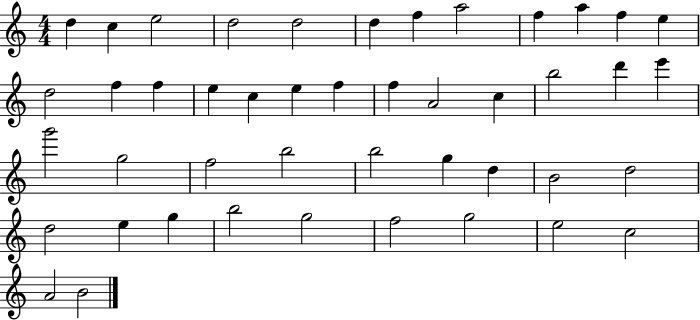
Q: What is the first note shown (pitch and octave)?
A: D5